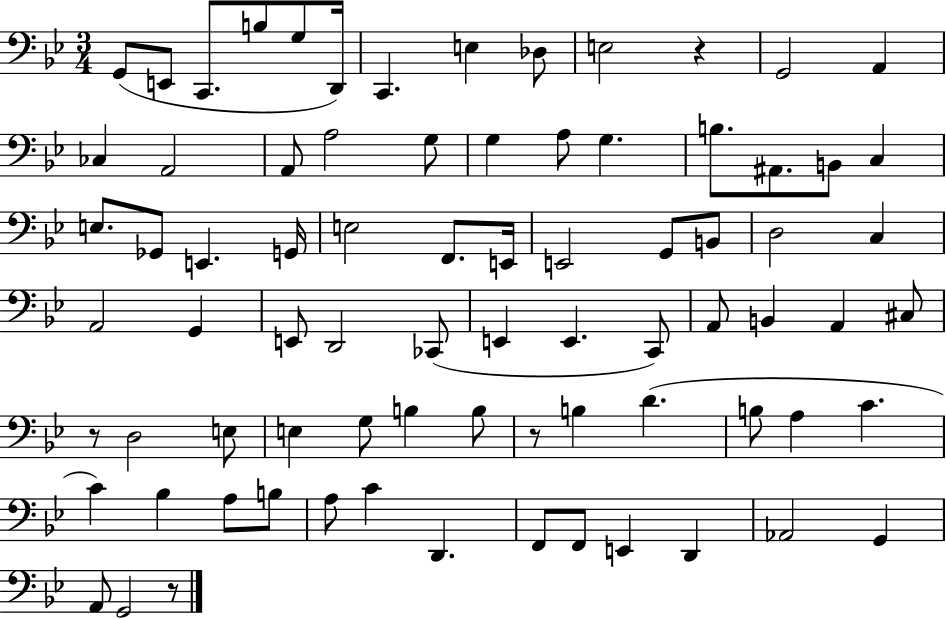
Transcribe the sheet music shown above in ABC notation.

X:1
T:
M:3/4
L:1/8
K:Bb clef=bass
(G,, =E,, C,,3/2 =B, G, D,,/2) | C,,3 =E,2 _D, | =E,4 z2 | G,,4 A,,2 |
_C,2 A,,4 | A,, A,4 G, | G,2 A, G,3 | =B,3/2 ^A,,3/2 =B,, C,2 |
=E,3/2 _G,, =E,,3 =G,,/2 | =E,4 F,,3/2 =E,,/2 | =E,,4 G,, =B,, | D,4 C,2 |
A,,4 G,,2 | =E,, D,,4 (_C,, | =E,,2 =E,,3 C,,) | A,, =B,,2 A,,2 ^C, |
z D,4 =E, | =E,2 G, =B,2 =B, | z =B,2 (D3 | =B, A,2 C3 |
C2) B,2 A, =B, | A, C2 D,,3 | F,, F,, =E,,2 D,,2 | _A,,4 G,,2 |
A,, G,,4 z |]